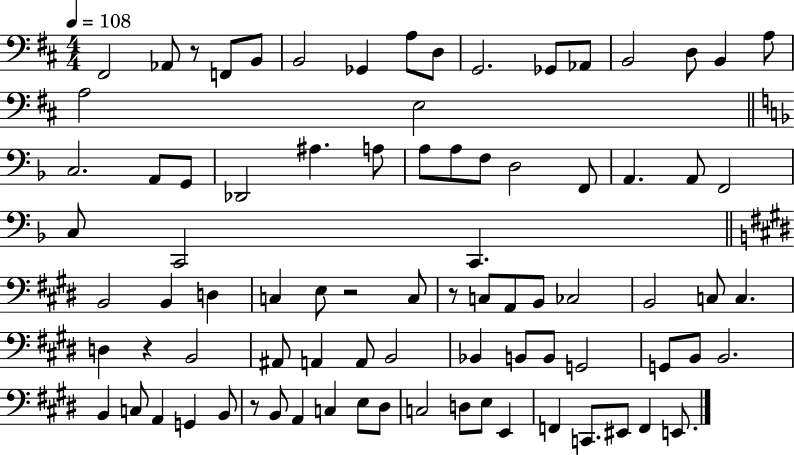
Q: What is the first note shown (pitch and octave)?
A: F#2